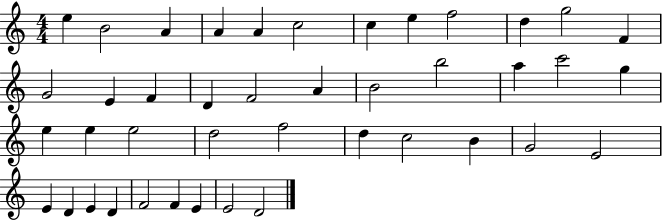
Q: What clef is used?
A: treble